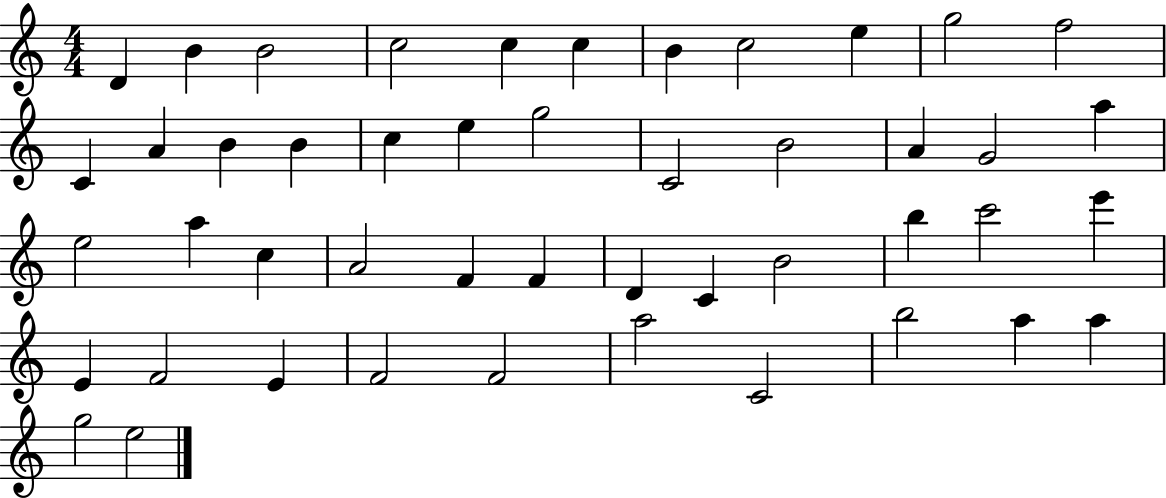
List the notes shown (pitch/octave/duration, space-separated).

D4/q B4/q B4/h C5/h C5/q C5/q B4/q C5/h E5/q G5/h F5/h C4/q A4/q B4/q B4/q C5/q E5/q G5/h C4/h B4/h A4/q G4/h A5/q E5/h A5/q C5/q A4/h F4/q F4/q D4/q C4/q B4/h B5/q C6/h E6/q E4/q F4/h E4/q F4/h F4/h A5/h C4/h B5/h A5/q A5/q G5/h E5/h